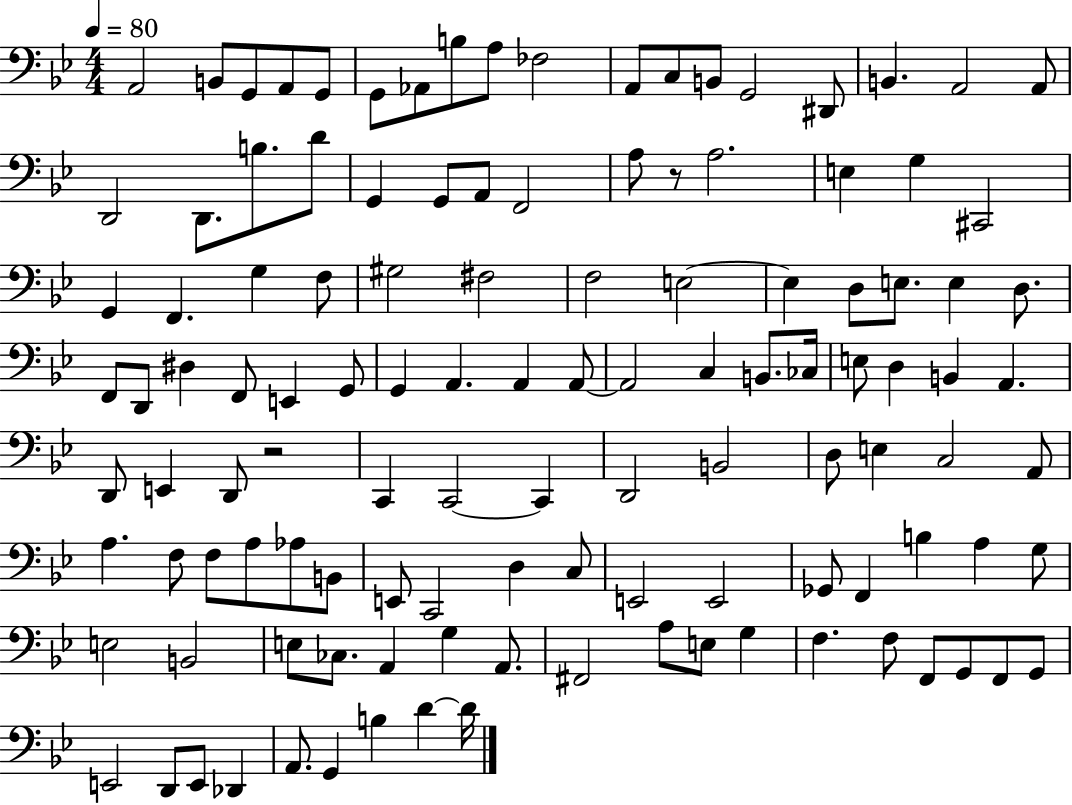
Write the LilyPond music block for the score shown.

{
  \clef bass
  \numericTimeSignature
  \time 4/4
  \key bes \major
  \tempo 4 = 80
  a,2 b,8 g,8 a,8 g,8 | g,8 aes,8 b8 a8 fes2 | a,8 c8 b,8 g,2 dis,8 | b,4. a,2 a,8 | \break d,2 d,8. b8. d'8 | g,4 g,8 a,8 f,2 | a8 r8 a2. | e4 g4 cis,2 | \break g,4 f,4. g4 f8 | gis2 fis2 | f2 e2~ | e4 d8 e8. e4 d8. | \break f,8 d,8 dis4 f,8 e,4 g,8 | g,4 a,4. a,4 a,8~ | a,2 c4 b,8. ces16 | e8 d4 b,4 a,4. | \break d,8 e,4 d,8 r2 | c,4 c,2~ c,4 | d,2 b,2 | d8 e4 c2 a,8 | \break a4. f8 f8 a8 aes8 b,8 | e,8 c,2 d4 c8 | e,2 e,2 | ges,8 f,4 b4 a4 g8 | \break e2 b,2 | e8 ces8. a,4 g4 a,8. | fis,2 a8 e8 g4 | f4. f8 f,8 g,8 f,8 g,8 | \break e,2 d,8 e,8 des,4 | a,8. g,4 b4 d'4~ d'16 | \bar "|."
}